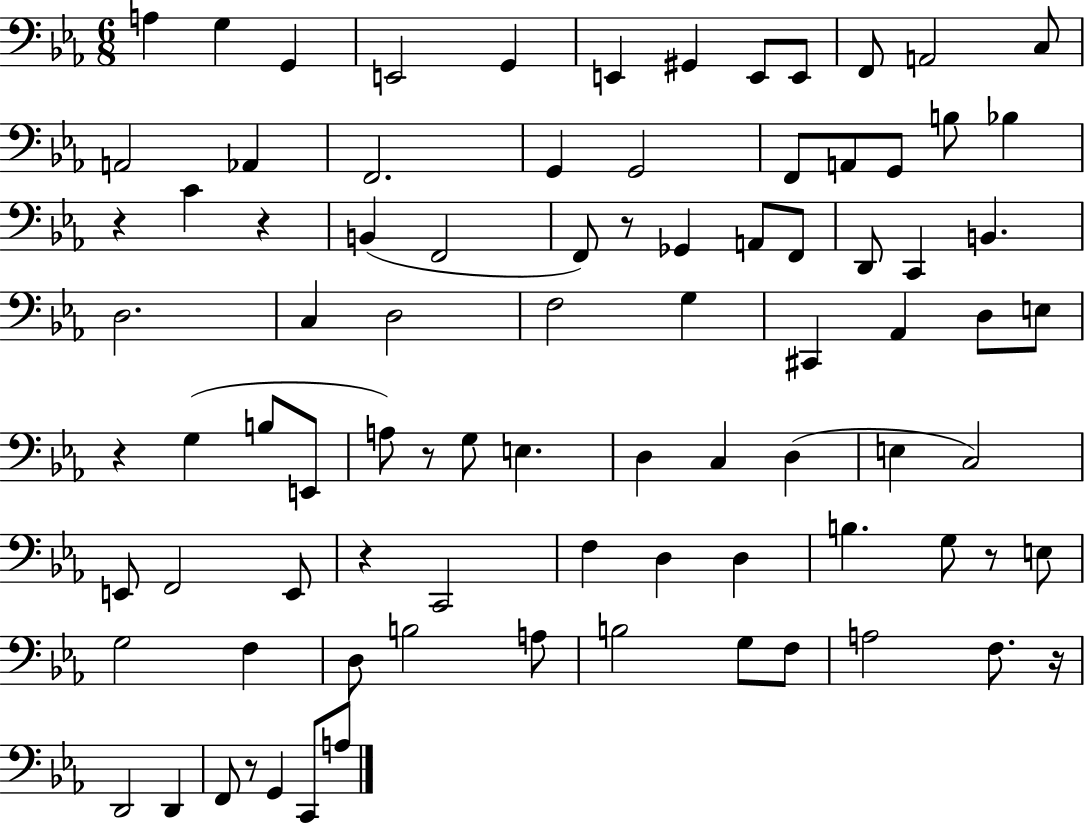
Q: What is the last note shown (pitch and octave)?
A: A3